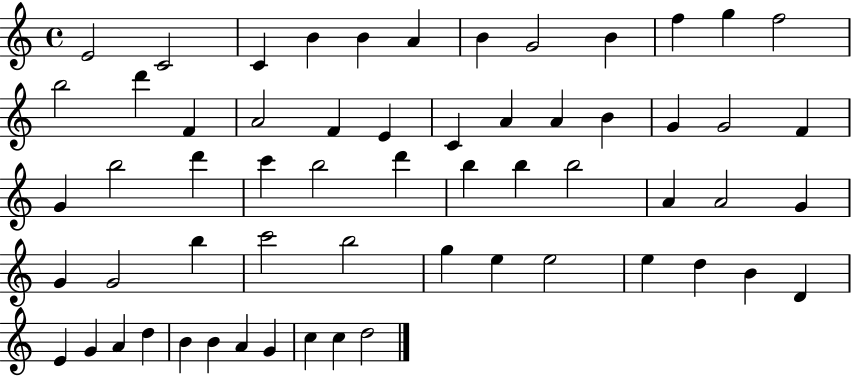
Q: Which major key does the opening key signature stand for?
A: C major